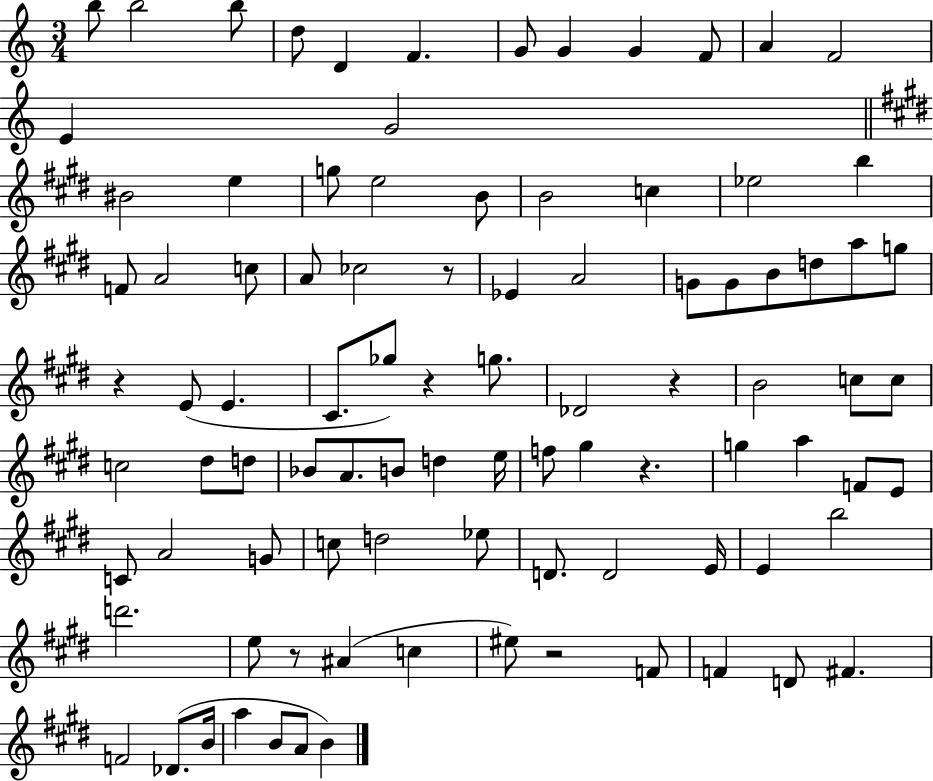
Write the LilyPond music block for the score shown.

{
  \clef treble
  \numericTimeSignature
  \time 3/4
  \key c \major
  b''8 b''2 b''8 | d''8 d'4 f'4. | g'8 g'4 g'4 f'8 | a'4 f'2 | \break e'4 g'2 | \bar "||" \break \key e \major bis'2 e''4 | g''8 e''2 b'8 | b'2 c''4 | ees''2 b''4 | \break f'8 a'2 c''8 | a'8 ces''2 r8 | ees'4 a'2 | g'8 g'8 b'8 d''8 a''8 g''8 | \break r4 e'8( e'4. | cis'8. ges''8) r4 g''8. | des'2 r4 | b'2 c''8 c''8 | \break c''2 dis''8 d''8 | bes'8 a'8. b'8 d''4 e''16 | f''8 gis''4 r4. | g''4 a''4 f'8 e'8 | \break c'8 a'2 g'8 | c''8 d''2 ees''8 | d'8. d'2 e'16 | e'4 b''2 | \break d'''2. | e''8 r8 ais'4( c''4 | eis''8) r2 f'8 | f'4 d'8 fis'4. | \break f'2 des'8.( b'16 | a''4 b'8 a'8 b'4) | \bar "|."
}